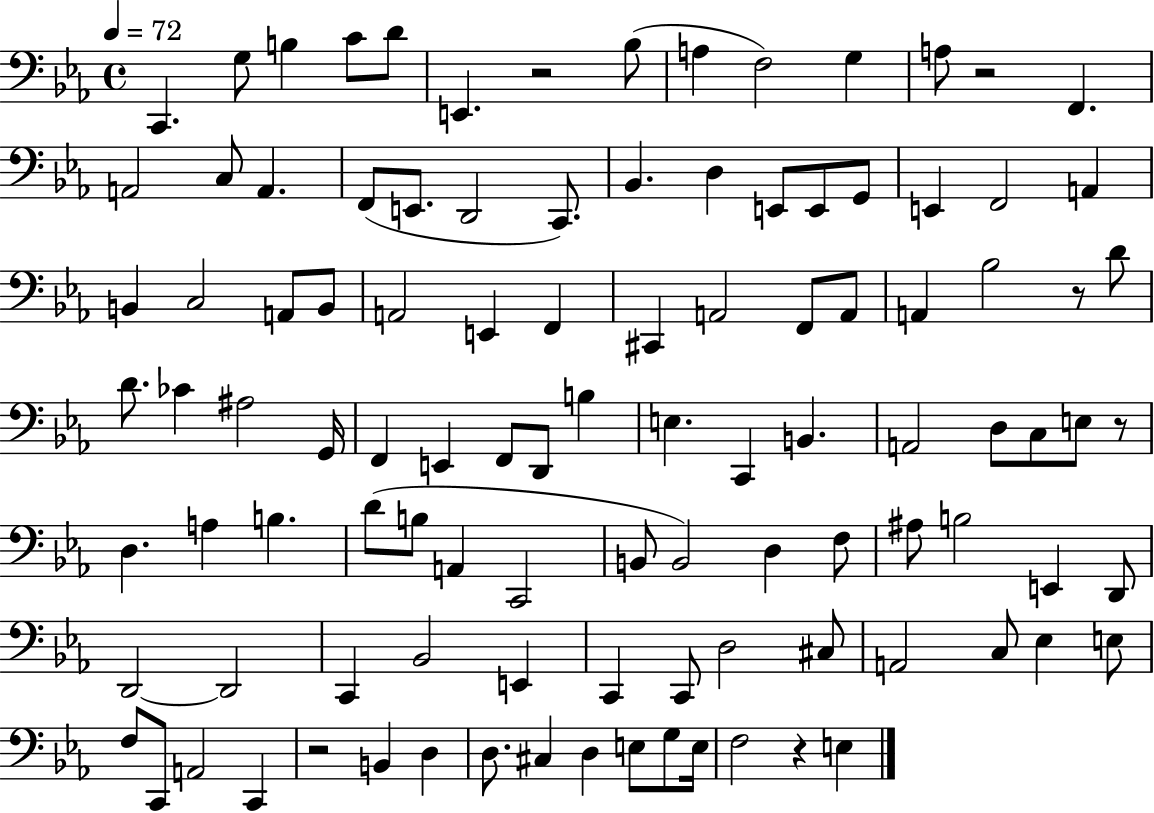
C2/q. G3/e B3/q C4/e D4/e E2/q. R/h Bb3/e A3/q F3/h G3/q A3/e R/h F2/q. A2/h C3/e A2/q. F2/e E2/e. D2/h C2/e. Bb2/q. D3/q E2/e E2/e G2/e E2/q F2/h A2/q B2/q C3/h A2/e B2/e A2/h E2/q F2/q C#2/q A2/h F2/e A2/e A2/q Bb3/h R/e D4/e D4/e. Cb4/q A#3/h G2/s F2/q E2/q F2/e D2/e B3/q E3/q. C2/q B2/q. A2/h D3/e C3/e E3/e R/e D3/q. A3/q B3/q. D4/e B3/e A2/q C2/h B2/e B2/h D3/q F3/e A#3/e B3/h E2/q D2/e D2/h D2/h C2/q Bb2/h E2/q C2/q C2/e D3/h C#3/e A2/h C3/e Eb3/q E3/e F3/e C2/e A2/h C2/q R/h B2/q D3/q D3/e. C#3/q D3/q E3/e G3/e E3/s F3/h R/q E3/q